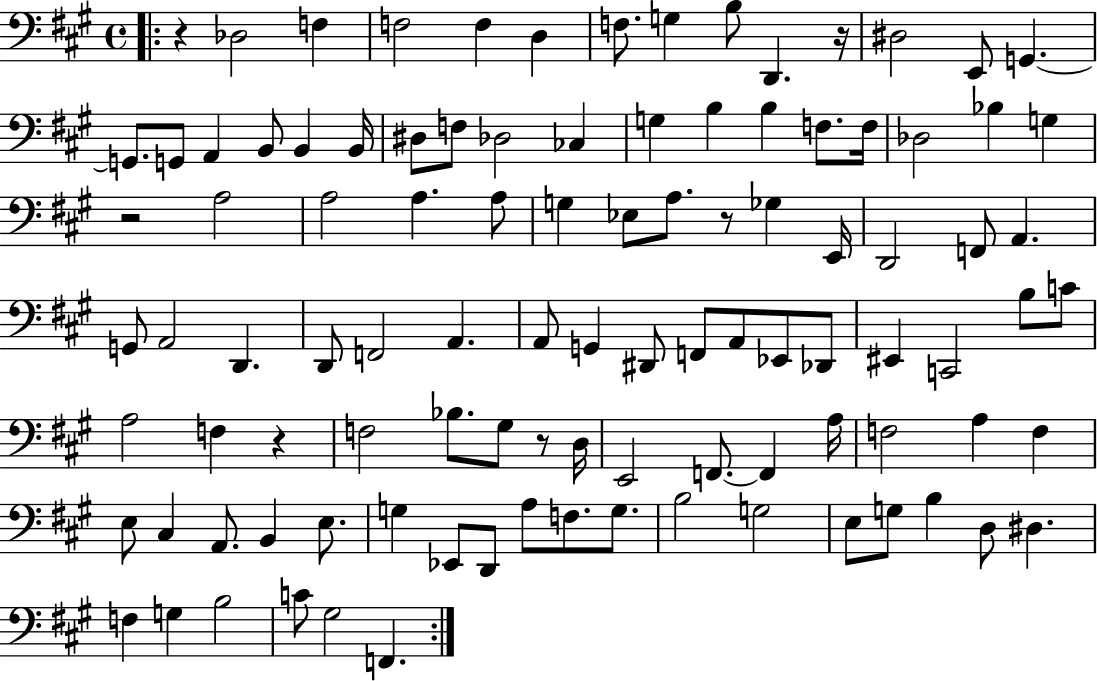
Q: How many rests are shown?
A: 6